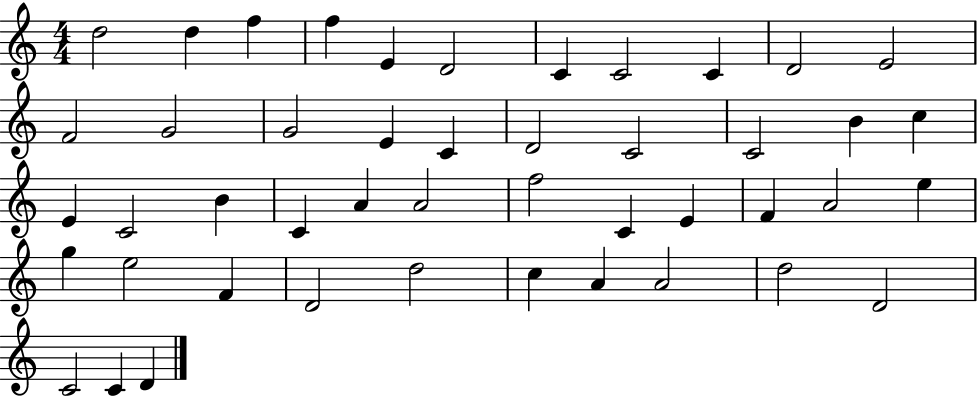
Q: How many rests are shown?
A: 0